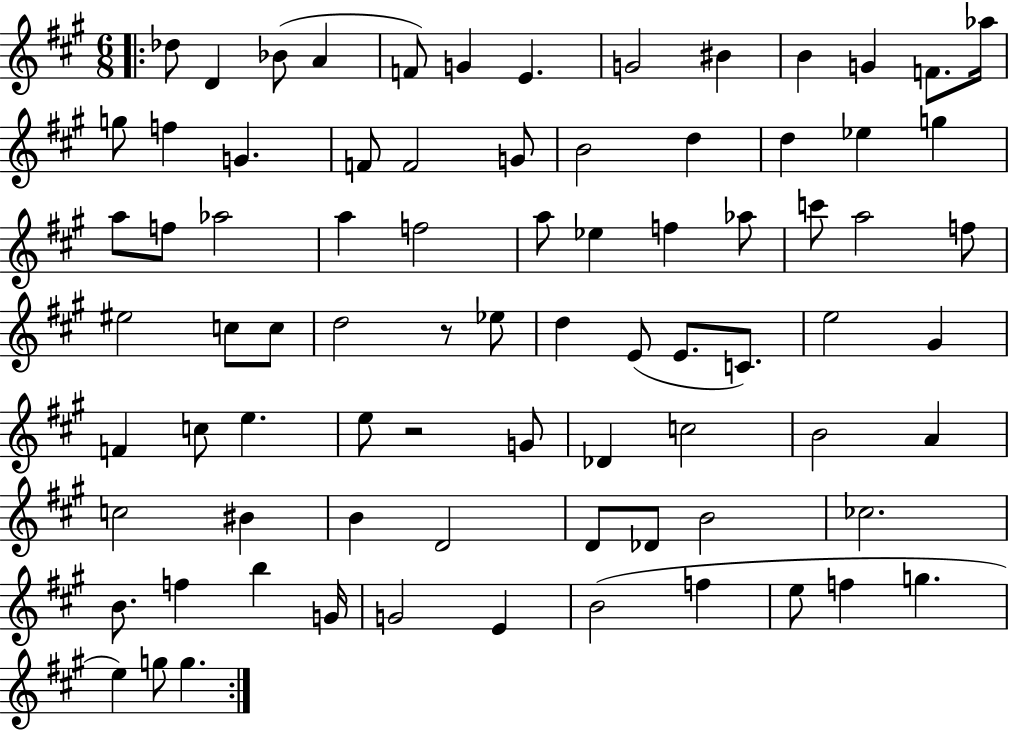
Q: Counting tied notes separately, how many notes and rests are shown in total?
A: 80